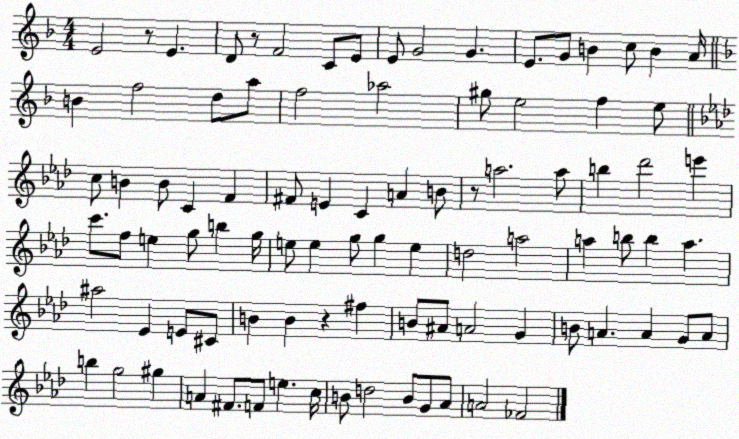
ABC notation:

X:1
T:
M:4/4
L:1/8
K:F
E4 z E3 | D z F4 C E | E G4 G3 | E3/2 G =B2 c =B2 A/2 ||
K:Dm
=B2 f4 d a | f4 _a4 | ^g e4 f2 e ||
K:Ab
c =B2 =B C2 F2 | ^F =E2 C2 =A2 =B | z =a6 =a | =b2 d'4 =e'2 |
c'3/2 f =e2 g =b2 g/2 | =e =e2 g g2 =e2 | =d4 =a4 | =a2 =b =b2 =a3 |
^a4 E2 =E ^C | =B2 =B2 z2 ^f2 | =B ^A =A4 G2 | =B =A3 =A2 G =A |
=b2 g4 ^g2 | =A2 ^F3/2 =F =e3 c/2 | =B =d4 =B G A | =A4 _F4 |]